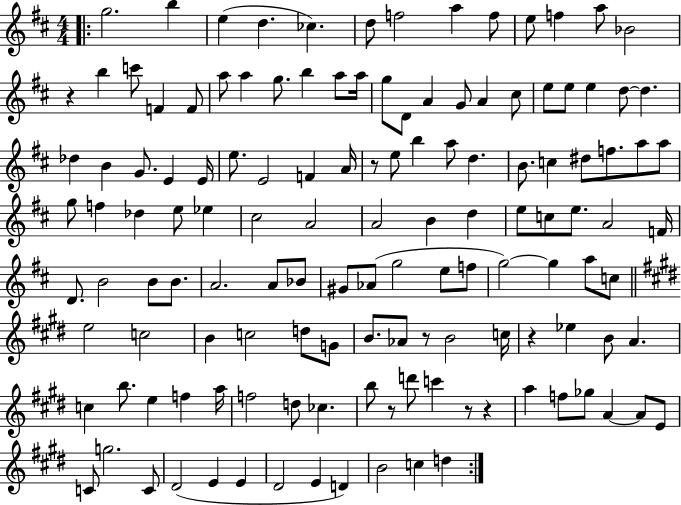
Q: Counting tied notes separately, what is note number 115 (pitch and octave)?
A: C4